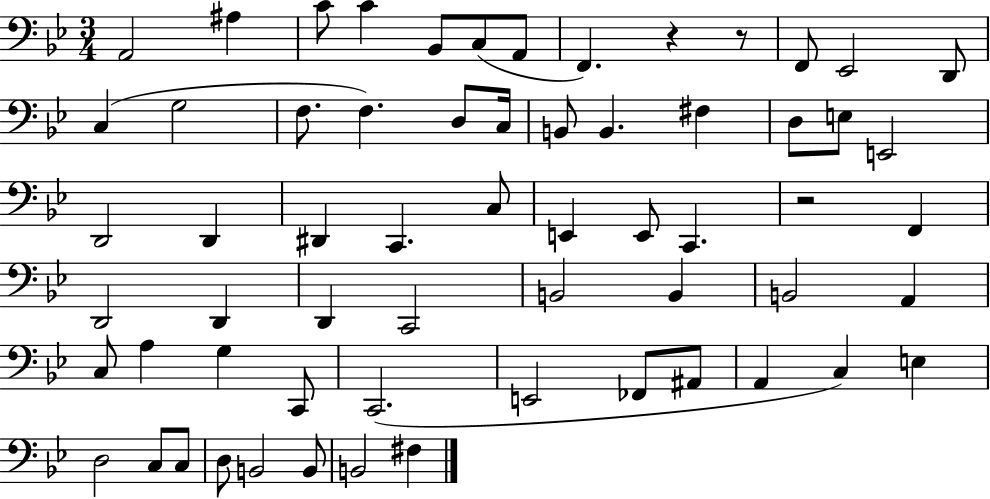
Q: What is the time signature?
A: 3/4